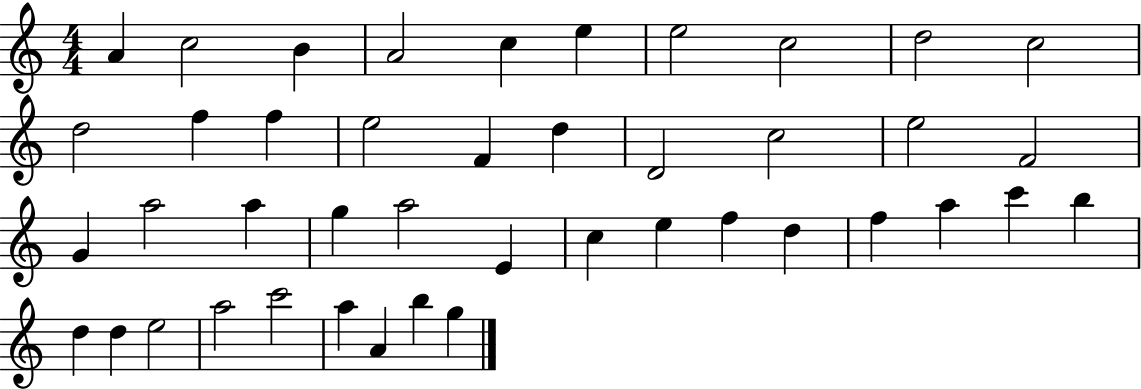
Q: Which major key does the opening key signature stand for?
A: C major